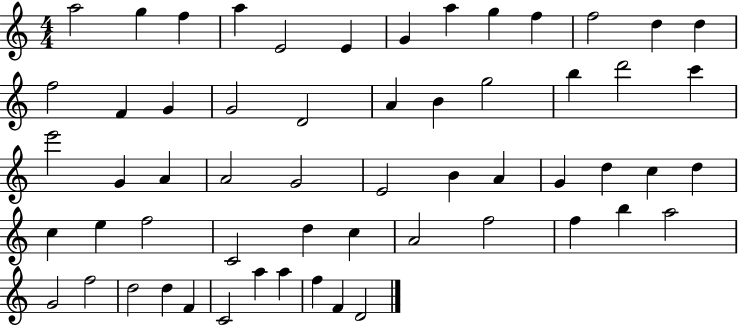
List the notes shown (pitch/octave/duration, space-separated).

A5/h G5/q F5/q A5/q E4/h E4/q G4/q A5/q G5/q F5/q F5/h D5/q D5/q F5/h F4/q G4/q G4/h D4/h A4/q B4/q G5/h B5/q D6/h C6/q E6/h G4/q A4/q A4/h G4/h E4/h B4/q A4/q G4/q D5/q C5/q D5/q C5/q E5/q F5/h C4/h D5/q C5/q A4/h F5/h F5/q B5/q A5/h G4/h F5/h D5/h D5/q F4/q C4/h A5/q A5/q F5/q F4/q D4/h